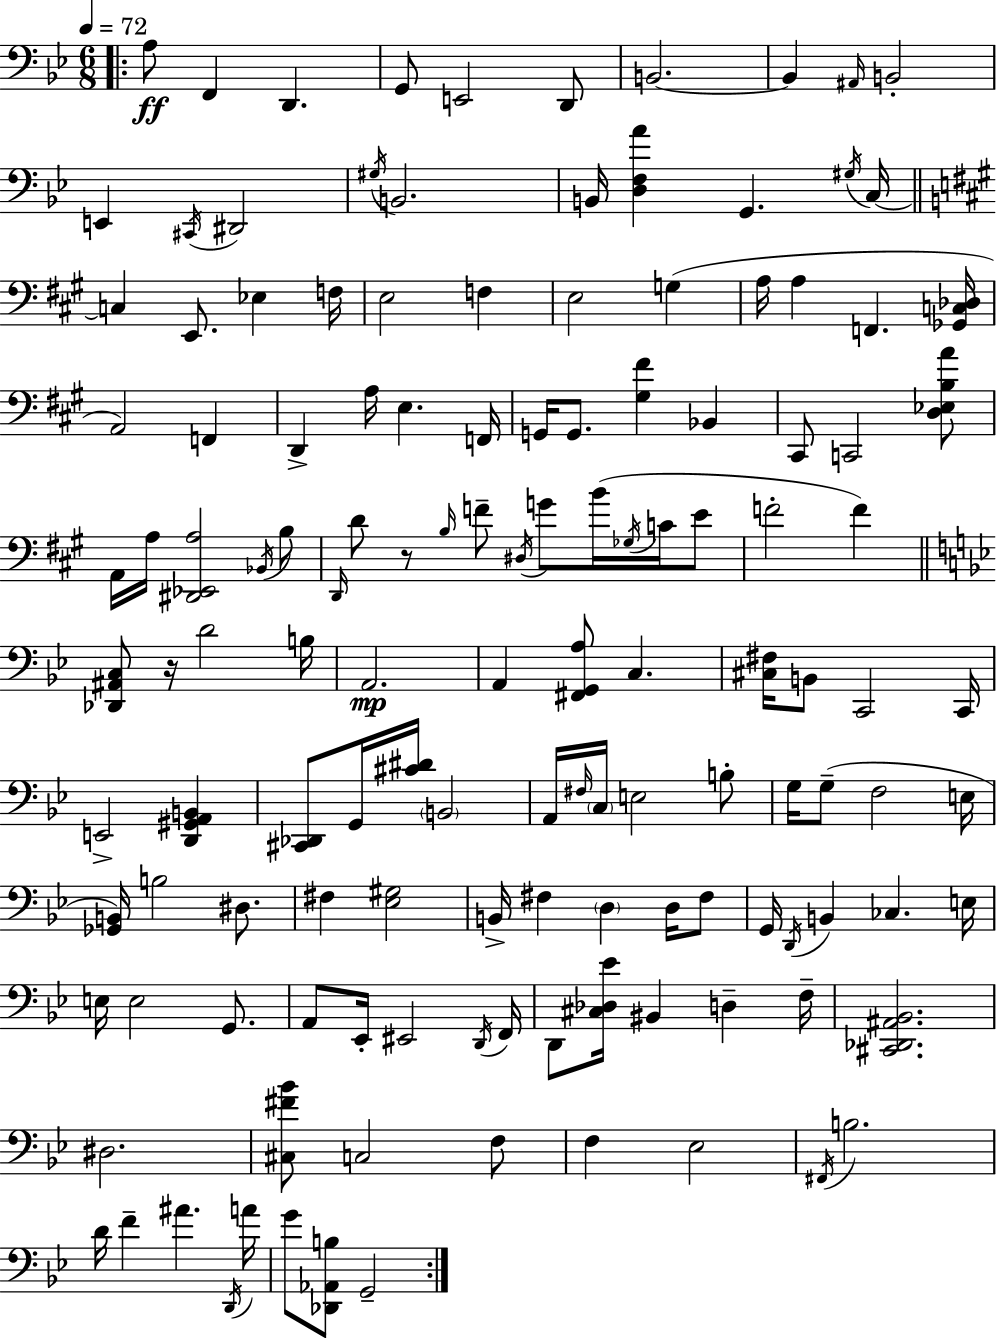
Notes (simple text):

A3/e F2/q D2/q. G2/e E2/h D2/e B2/h. B2/q {A#2/s} B2/h E2/q {C#2/s} D#2/h {G#3/s} B2/h. B2/s [D3,F3,A4]/q G2/q. {G#3/s} C3/s C3/q E2/e. Eb3/q F3/s E3/h F3/q E3/h G3/q A3/s A3/q F2/q. [Gb2,C3,Db3]/s A2/h F2/q D2/q A3/s E3/q. F2/s G2/s G2/e. [G#3,F#4]/q Bb2/q C#2/e C2/h [D3,Eb3,B3,A4]/e A2/s A3/s [D#2,Eb2,A3]/h {Bb2/s} B3/e {D2/s} D4/e R/e {B3/s} F4/e {D#3/s} G4/e B4/s {Gb3/s} C4/s E4/e F4/h F4/q [Db2,A#2,C3]/e R/s D4/h B3/s A2/h. A2/q [F#2,G2,A3]/e C3/q. [C#3,F#3]/s B2/e C2/h C2/s E2/h [D2,G#2,A2,B2]/q [C#2,Db2]/e G2/s [C#4,D#4]/s B2/h A2/s {F#3/s} C3/s E3/h B3/e G3/s G3/e F3/h E3/s [Gb2,B2]/s B3/h D#3/e. F#3/q [Eb3,G#3]/h B2/s F#3/q D3/q D3/s F#3/e G2/s {D2/s} B2/q Cb3/q. E3/s E3/s E3/h G2/e. A2/e Eb2/s E#2/h {D2/s} F2/s D2/e [C#3,Db3,Eb4]/s B#2/q D3/q F3/s [C#2,Db2,A#2,Bb2]/h. D#3/h. [C#3,F#4,Bb4]/e C3/h F3/e F3/q Eb3/h {F#2/s} B3/h. D4/s F4/q A#4/q. {D2/s} A4/s G4/e [Db2,Ab2,B3]/e G2/h